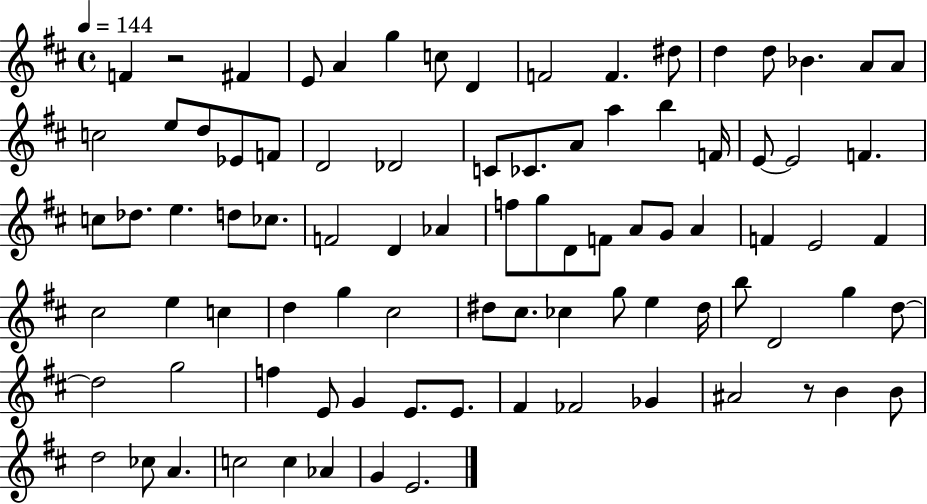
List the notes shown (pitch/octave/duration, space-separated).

F4/q R/h F#4/q E4/e A4/q G5/q C5/e D4/q F4/h F4/q. D#5/e D5/q D5/e Bb4/q. A4/e A4/e C5/h E5/e D5/e Eb4/e F4/e D4/h Db4/h C4/e Cb4/e. A4/e A5/q B5/q F4/s E4/e E4/h F4/q. C5/e Db5/e. E5/q. D5/e Cb5/e. F4/h D4/q Ab4/q F5/e G5/e D4/e F4/e A4/e G4/e A4/q F4/q E4/h F4/q C#5/h E5/q C5/q D5/q G5/q C#5/h D#5/e C#5/e. Cb5/q G5/e E5/q D#5/s B5/e D4/h G5/q D5/e D5/h G5/h F5/q E4/e G4/q E4/e. E4/e. F#4/q Fb4/h Gb4/q A#4/h R/e B4/q B4/e D5/h Cb5/e A4/q. C5/h C5/q Ab4/q G4/q E4/h.